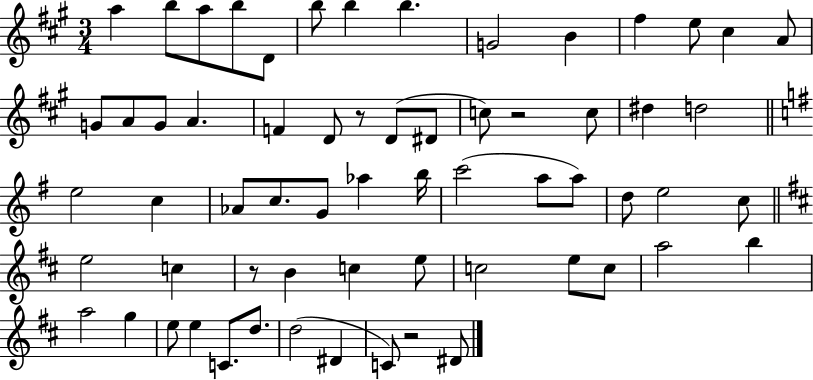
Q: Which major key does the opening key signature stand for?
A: A major